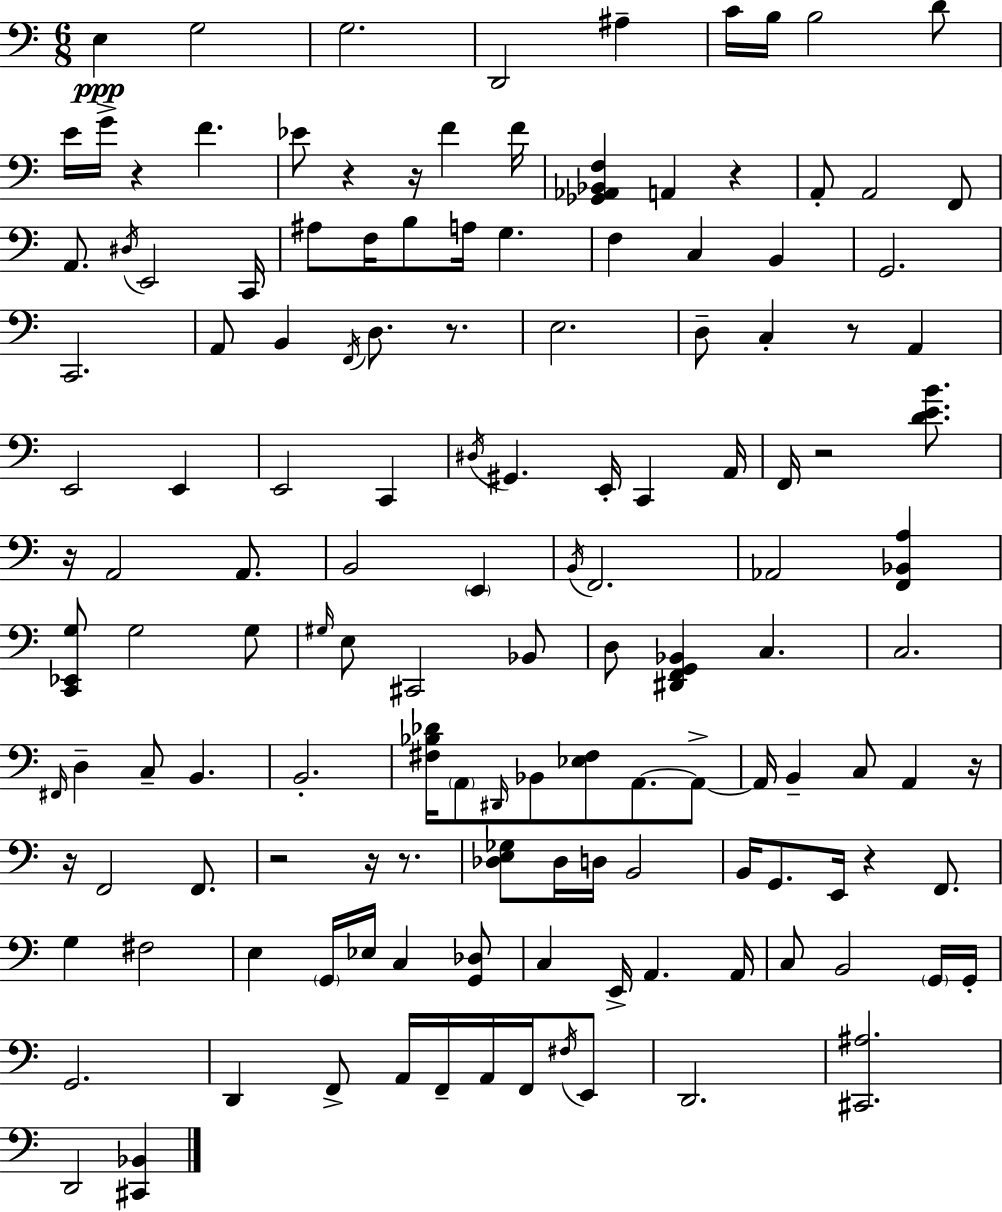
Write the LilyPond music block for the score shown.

{
  \clef bass
  \numericTimeSignature
  \time 6/8
  \key c \major
  e4\ppp g2 | g2. | d,2 ais4-- | c'16 b16 b2 d'8 | \break e'16 g'16-> r4 f'4. | ees'8 r4 r16 f'4 f'16 | <ges, aes, bes, f>4 a,4 r4 | a,8-. a,2 f,8 | \break a,8. \acciaccatura { dis16 } e,2 c,16 | ais8 f16 b8 a16 g4. | f4 c4 b,4 | g,2. | \break c,2. | a,8 b,4 \acciaccatura { f,16 } d8. r8. | e2. | d8-- c4-. r8 a,4 | \break e,2 e,4 | e,2 c,4 | \acciaccatura { dis16 } gis,4. e,16-. c,4 a,16 | f,16 r2 <d' e' b'>8. | \break r16 a,2 a,8. | b,2 \parenthesize e,4 | \acciaccatura { b,16 } f,2. | aes,2 <f, bes, a>4 | \break <c, ees, g>8 g2 g8 | \grace { gis16 } e8 cis,2 bes,8 | d8 <dis, f, g, bes,>4 c4. | c2. | \break \grace { fis,16 } d4-- c8-- b,4. | b,2.-. | <fis bes des'>16 \parenthesize a,8 \grace { dis,16 } bes,8 <ees fis>8 a,8.~ a,8->~ | a,16 b,4-- c8 a,4 r16 | \break r16 f,2 f,8. | r2 r16 r8. | <des e ges>8 des16 d16 b,2 | b,16 g,8. e,16 r4 f,8. | \break g4 fis2 | e4 \parenthesize g,16 ees16 c4 <g, des>8 | c4 e,16-> a,4. a,16 | c8 b,2 \parenthesize g,16 g,16-. | \break g,2. | d,4 f,8-> a,16 f,16-- a,16 f,16 \acciaccatura { fis16 } e,8 | d,2. | <cis, ais>2. | \break d,2 <cis, bes,>4 | \bar "|."
}